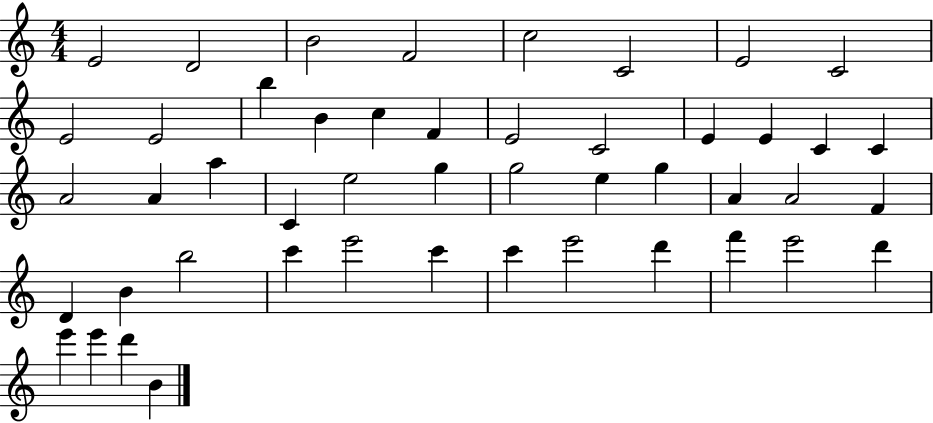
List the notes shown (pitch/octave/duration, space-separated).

E4/h D4/h B4/h F4/h C5/h C4/h E4/h C4/h E4/h E4/h B5/q B4/q C5/q F4/q E4/h C4/h E4/q E4/q C4/q C4/q A4/h A4/q A5/q C4/q E5/h G5/q G5/h E5/q G5/q A4/q A4/h F4/q D4/q B4/q B5/h C6/q E6/h C6/q C6/q E6/h D6/q F6/q E6/h D6/q E6/q E6/q D6/q B4/q